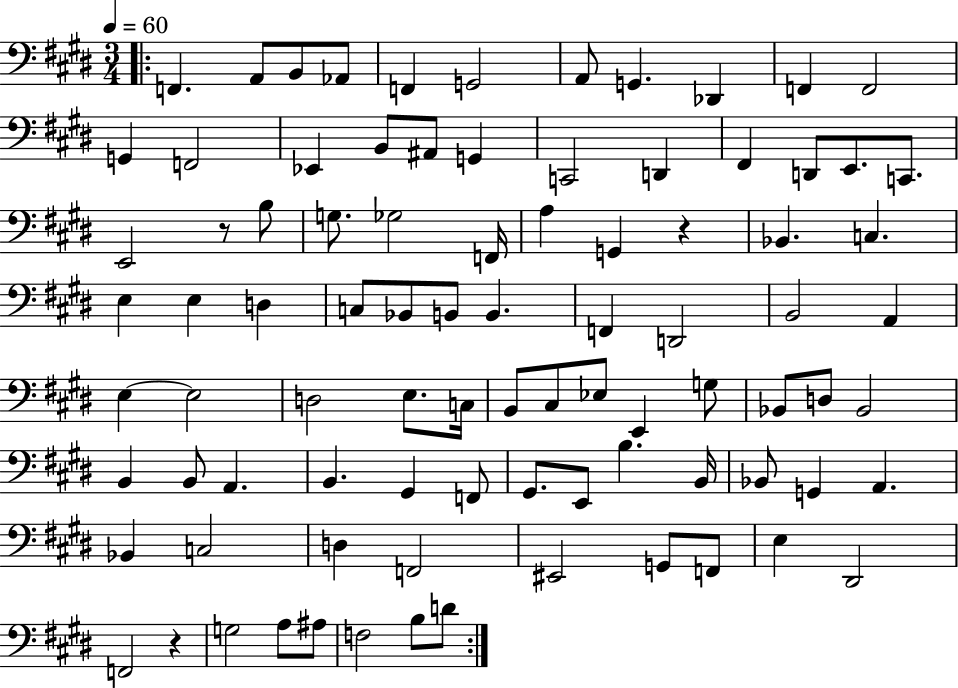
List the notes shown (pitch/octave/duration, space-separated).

F2/q. A2/e B2/e Ab2/e F2/q G2/h A2/e G2/q. Db2/q F2/q F2/h G2/q F2/h Eb2/q B2/e A#2/e G2/q C2/h D2/q F#2/q D2/e E2/e. C2/e. E2/h R/e B3/e G3/e. Gb3/h F2/s A3/q G2/q R/q Bb2/q. C3/q. E3/q E3/q D3/q C3/e Bb2/e B2/e B2/q. F2/q D2/h B2/h A2/q E3/q E3/h D3/h E3/e. C3/s B2/e C#3/e Eb3/e E2/q G3/e Bb2/e D3/e Bb2/h B2/q B2/e A2/q. B2/q. G#2/q F2/e G#2/e. E2/e B3/q. B2/s Bb2/e G2/q A2/q. Bb2/q C3/h D3/q F2/h E#2/h G2/e F2/e E3/q D#2/h F2/h R/q G3/h A3/e A#3/e F3/h B3/e D4/e